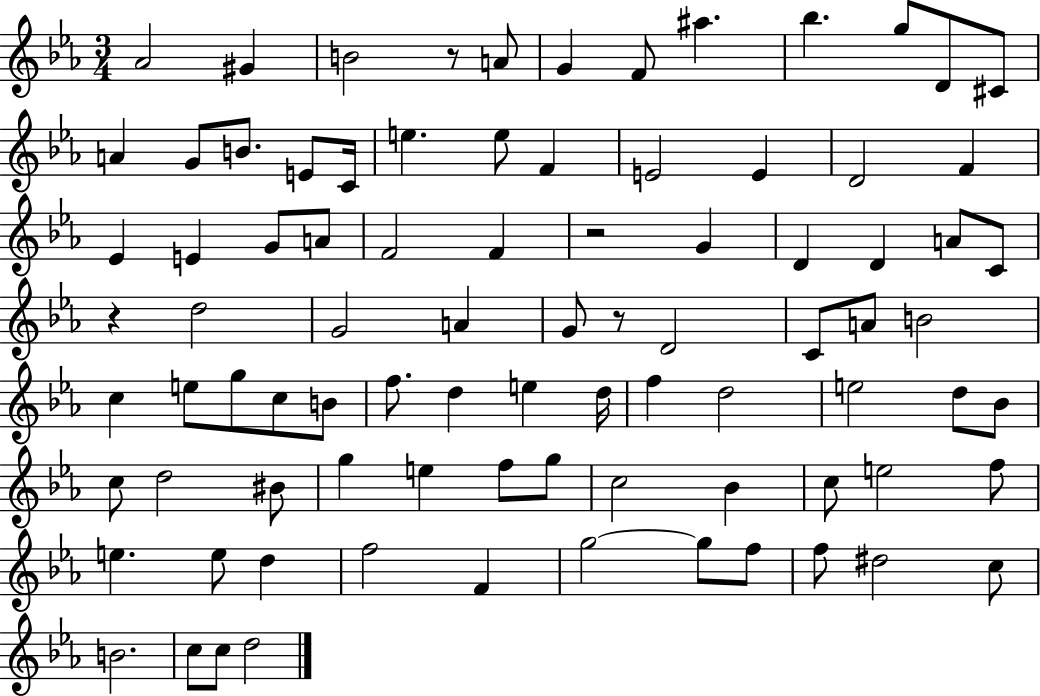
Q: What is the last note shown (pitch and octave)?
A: D5